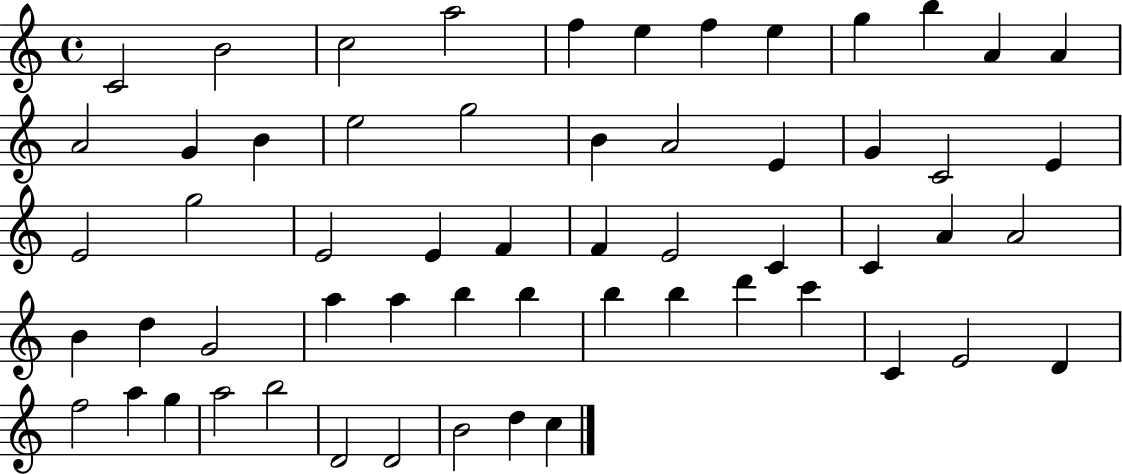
{
  \clef treble
  \time 4/4
  \defaultTimeSignature
  \key c \major
  c'2 b'2 | c''2 a''2 | f''4 e''4 f''4 e''4 | g''4 b''4 a'4 a'4 | \break a'2 g'4 b'4 | e''2 g''2 | b'4 a'2 e'4 | g'4 c'2 e'4 | \break e'2 g''2 | e'2 e'4 f'4 | f'4 e'2 c'4 | c'4 a'4 a'2 | \break b'4 d''4 g'2 | a''4 a''4 b''4 b''4 | b''4 b''4 d'''4 c'''4 | c'4 e'2 d'4 | \break f''2 a''4 g''4 | a''2 b''2 | d'2 d'2 | b'2 d''4 c''4 | \break \bar "|."
}